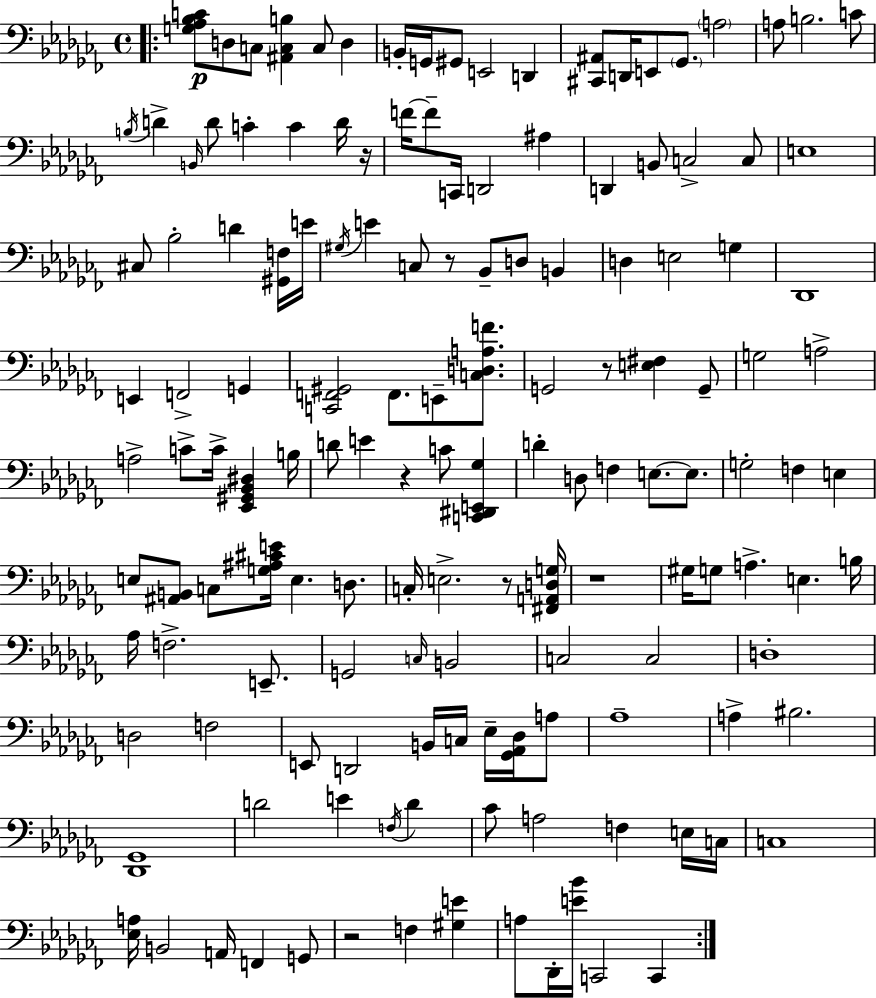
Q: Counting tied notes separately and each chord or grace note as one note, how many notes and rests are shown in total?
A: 145